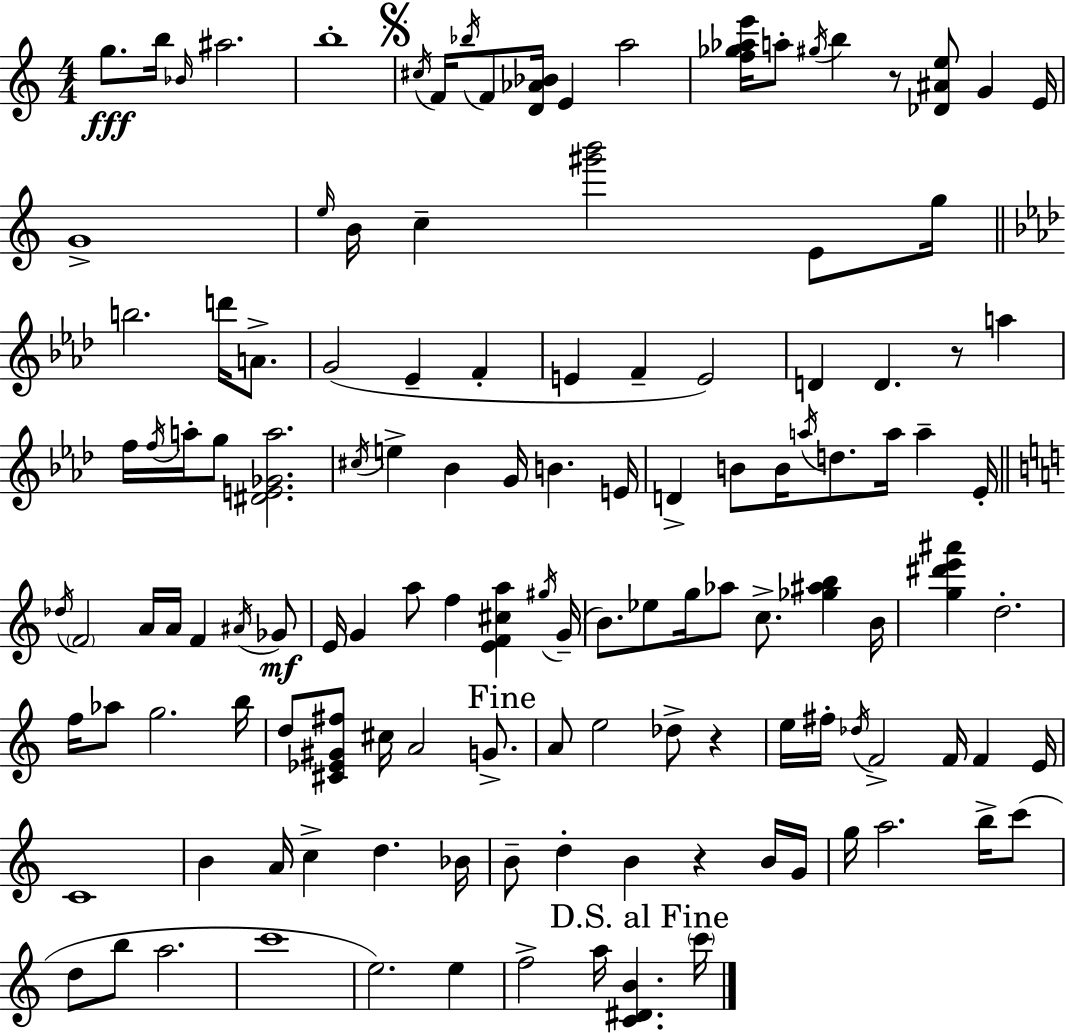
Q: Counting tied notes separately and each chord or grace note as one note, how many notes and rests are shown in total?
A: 128